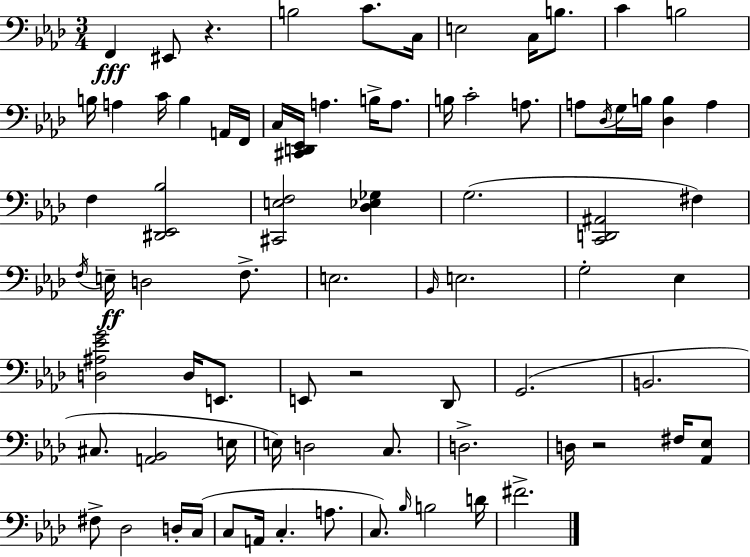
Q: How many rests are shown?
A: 3